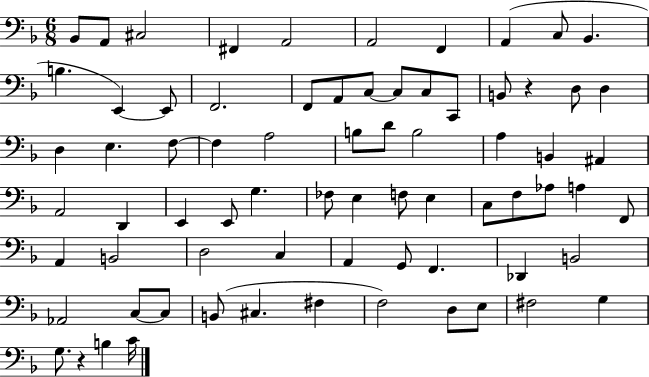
{
  \clef bass
  \numericTimeSignature
  \time 6/8
  \key f \major
  bes,8 a,8 cis2 | fis,4 a,2 | a,2 f,4 | a,4( c8 bes,4. | \break b4. e,4~) e,8 | f,2. | f,8 a,8 c8~ c8 c8 c,8 | b,8 r4 d8 d4 | \break d4 e4. f8~ | f4 a2 | b8 d'8 b2 | a4 b,4 ais,4 | \break a,2 d,4 | e,4 e,8 g4. | fes8 e4 f8 e4 | c8 f8 aes8 a4 f,8 | \break a,4 b,2 | d2 c4 | a,4 g,8 f,4. | des,4 b,2 | \break aes,2 c8~ c8 | b,8( cis4. fis4 | f2) d8 e8 | fis2 g4 | \break g8. r4 b4 c'16 | \bar "|."
}